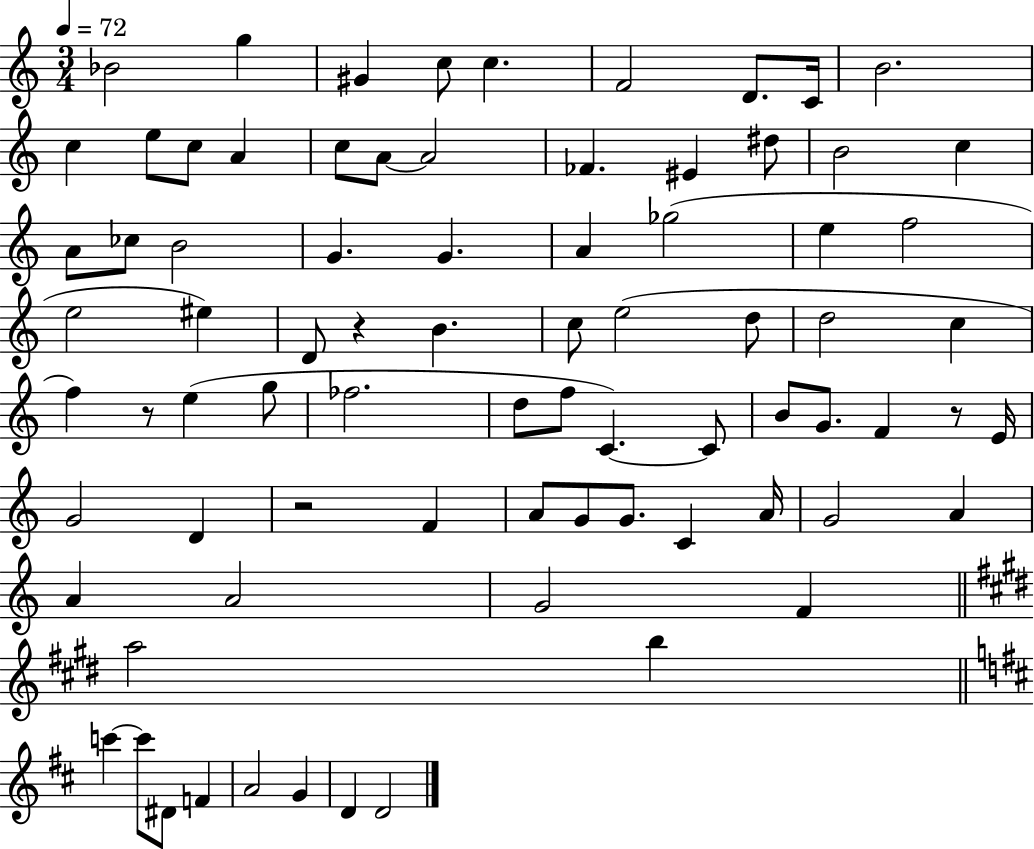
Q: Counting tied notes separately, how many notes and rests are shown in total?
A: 79